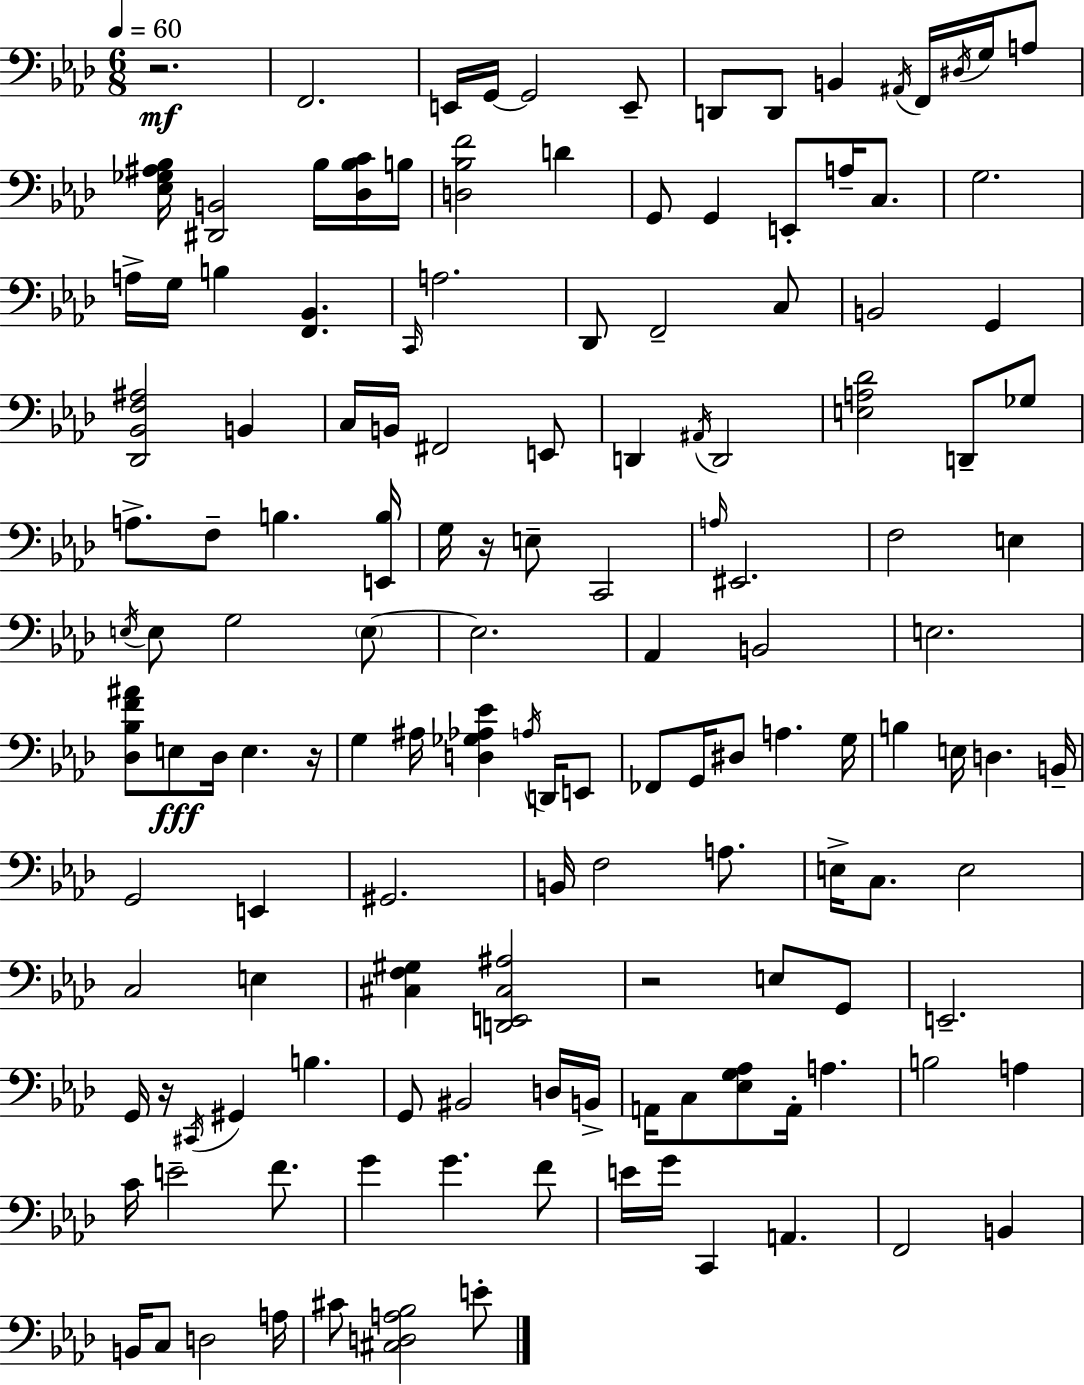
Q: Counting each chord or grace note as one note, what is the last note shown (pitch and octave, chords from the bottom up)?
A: E4